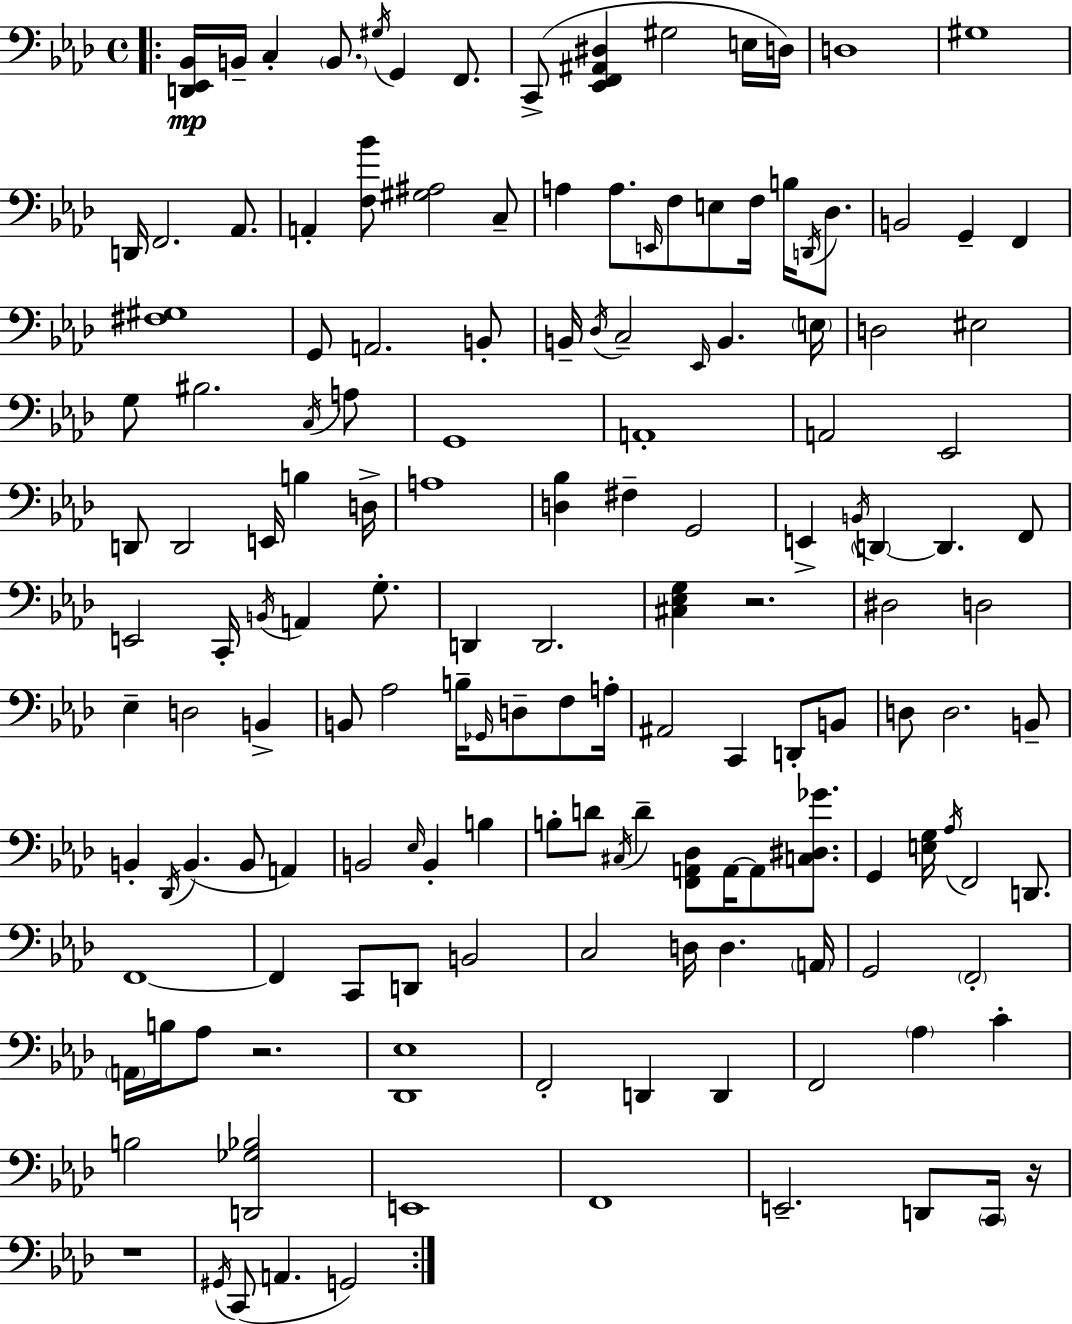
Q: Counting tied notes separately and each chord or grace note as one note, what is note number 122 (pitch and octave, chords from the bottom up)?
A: C3